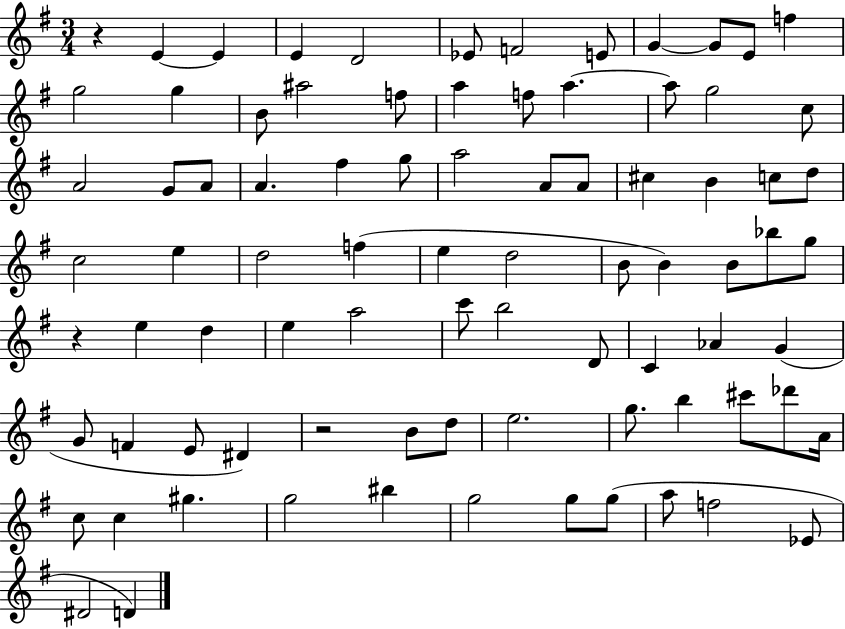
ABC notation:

X:1
T:
M:3/4
L:1/8
K:G
z2 E2- E2 | E2 D4 | _E =F4 =E | G2- G E =f2 |
g4 g2 | B ^a4 =f | a2 =f a3- | a g4 c |
A4 G A | A3 f2 g | a4 A A | ^c2 B2 =c d |
c4 e2 | d4 (=f2 | e2 d4 | B B2) B _b g |
z2 e2 d2 | e2 a4 | c' b4 D | C2 _A2 (G2 |
G =F2 E ^D2) | z4 B d | e6 | g3/2 b2 ^c' _d' A/2 |
c c2 ^g3 | g4 ^b2 | g4 g (g | a =f4 _E |
^D4 =D2) |]